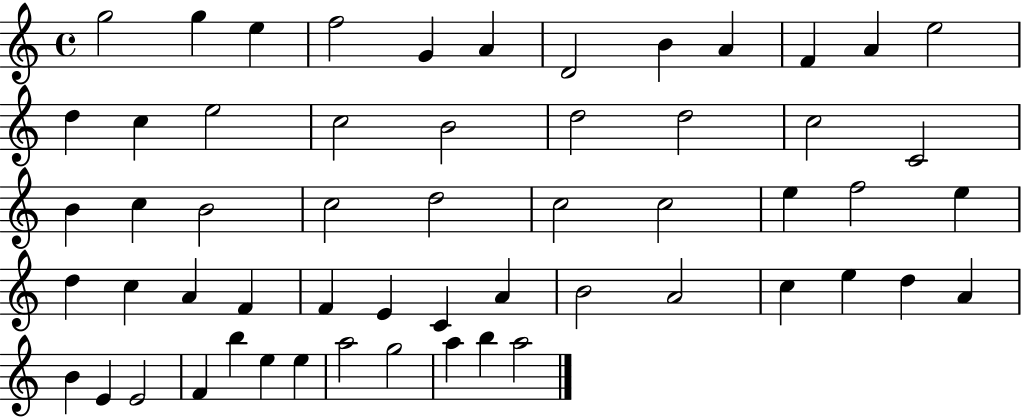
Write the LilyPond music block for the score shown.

{
  \clef treble
  \time 4/4
  \defaultTimeSignature
  \key c \major
  g''2 g''4 e''4 | f''2 g'4 a'4 | d'2 b'4 a'4 | f'4 a'4 e''2 | \break d''4 c''4 e''2 | c''2 b'2 | d''2 d''2 | c''2 c'2 | \break b'4 c''4 b'2 | c''2 d''2 | c''2 c''2 | e''4 f''2 e''4 | \break d''4 c''4 a'4 f'4 | f'4 e'4 c'4 a'4 | b'2 a'2 | c''4 e''4 d''4 a'4 | \break b'4 e'4 e'2 | f'4 b''4 e''4 e''4 | a''2 g''2 | a''4 b''4 a''2 | \break \bar "|."
}